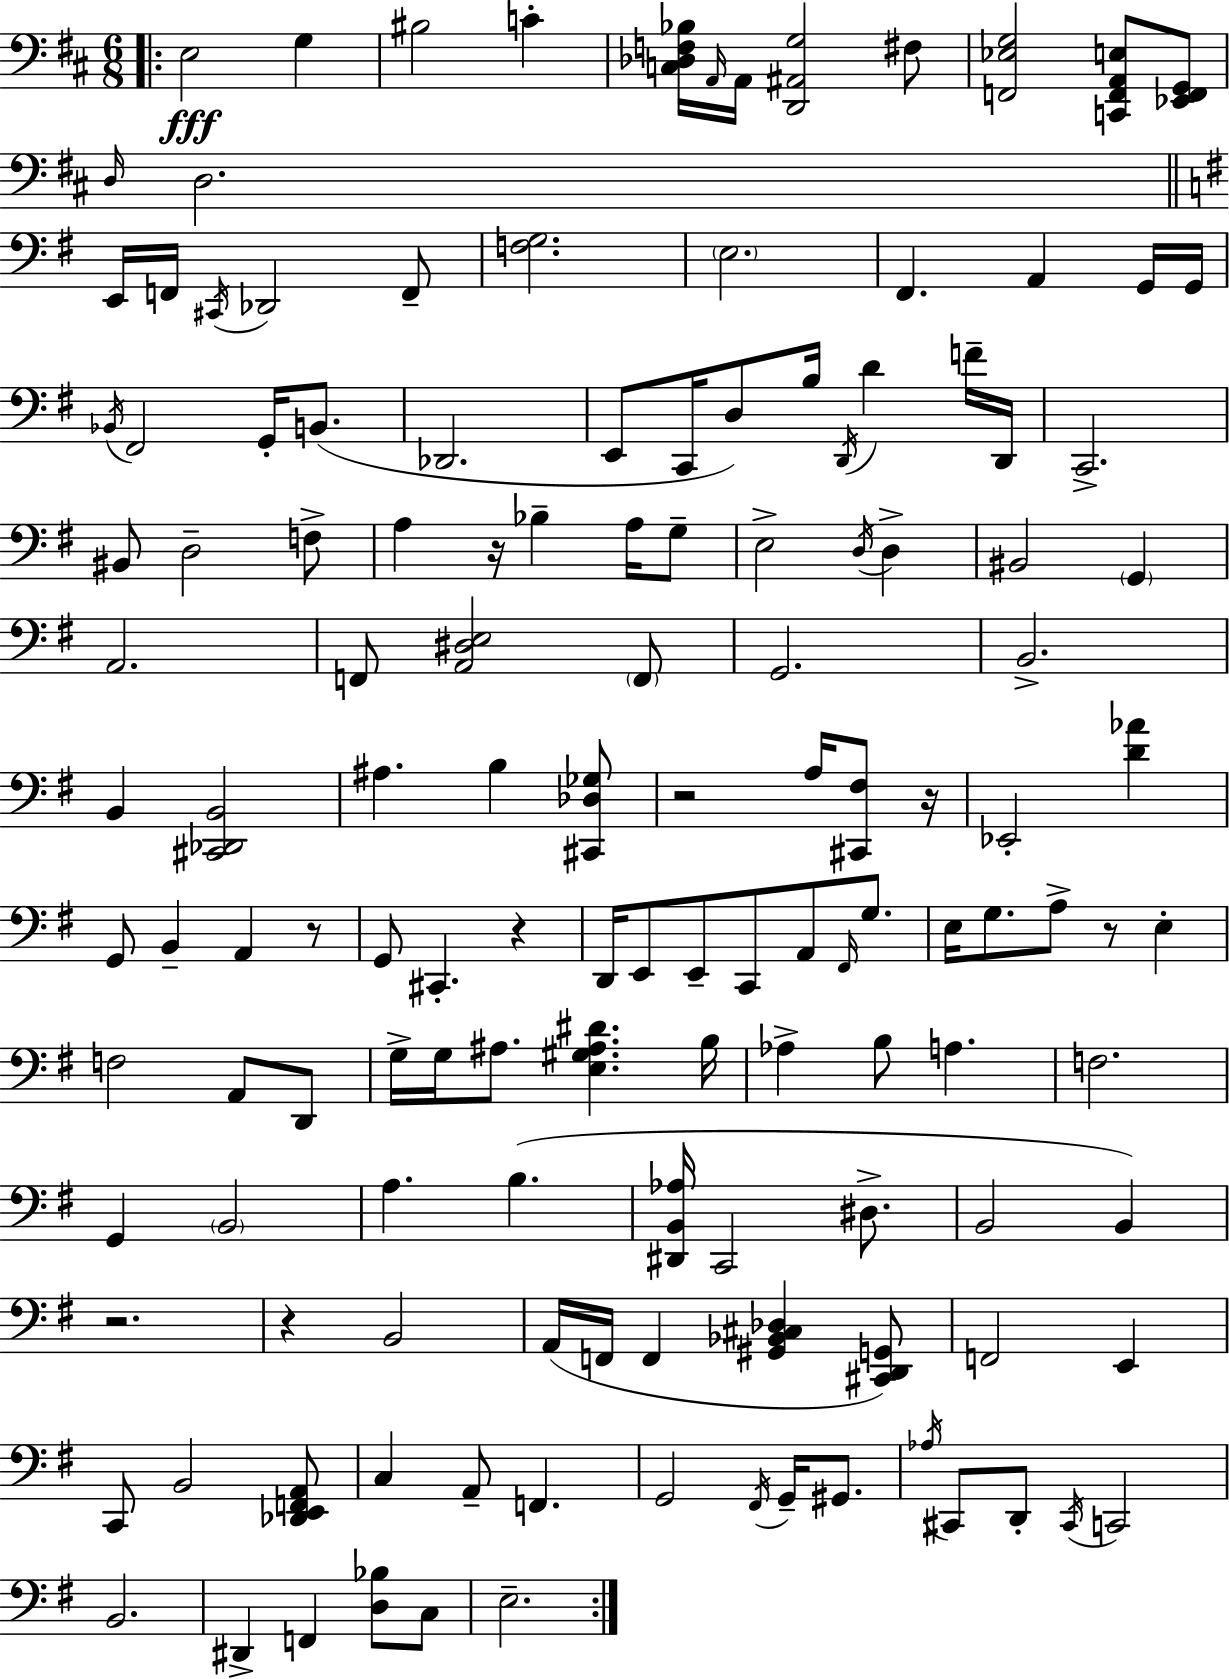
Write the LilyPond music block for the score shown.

{
  \clef bass
  \numericTimeSignature
  \time 6/8
  \key d \major
  \repeat volta 2 { \bar ".|:" e2\fff g4 | bis2 c'4-. | <c des f bes>16 \grace { a,16 } a,16 <d, ais, g>2 fis8 | <f, ees g>2 <c, f, a, e>8 <ees, f, g,>8 | \break \grace { d16 } d2. | \bar "||" \break \key e \minor e,16 f,16 \acciaccatura { cis,16 } des,2 f,8-- | <f g>2. | \parenthesize e2. | fis,4. a,4 g,16 g,16 | \break \acciaccatura { bes,16 } fis,2 g,16-. b,8.( | des,2. | e,8 c,16 d8) b16 \acciaccatura { d,16 } d'4 f'16-- d,16 | c,2.-> | \break bis,8 d2-- f8-> | a4 r16 bes4-- a16 g8-- | e2-> \acciaccatura { d16 } d4-> | bis,2 \parenthesize g,4 | \break a,2. | f,8 <a, dis e>2 \parenthesize f,8 | g,2. | b,2.-> | \break b,4 <cis, des, b,>2 | ais4. b4 <cis, des ges>8 | r2 a16 <cis, fis>8 r16 | ees,2-. <d' aes'>4 | \break g,8 b,4-- a,4 r8 | g,8 cis,4.-. r4 | d,16 e,8 e,8-- c,8 a,8 \grace { fis,16 } g8. | e16 g8. a8-> r8 e4-. | \break f2 a,8 d,8 | g16-> g16 ais8. <e gis ais dis'>4. b16 | aes4-> b8 a4. | f2. | \break g,4 \parenthesize b,2 | a4. b4.( | <dis, b, aes>16 c,2 dis8.-> | b,2 b,4) | \break r2. | r4 b,2 | a,16( f,16 f,4 <gis, bes, cis des>4 <cis, d, g,>8) | f,2 e,4 | \break c,8 b,2 <des, e, f, a,>8 | c4 a,8-- f,4. | g,2 \acciaccatura { fis,16 } g,16-- gis,8. | \acciaccatura { aes16 } cis,8 d,8-. \acciaccatura { cis,16 } c,2 | \break b,2. | dis,4-> f,4 <d bes>8 c8 | e2.-- | }
}